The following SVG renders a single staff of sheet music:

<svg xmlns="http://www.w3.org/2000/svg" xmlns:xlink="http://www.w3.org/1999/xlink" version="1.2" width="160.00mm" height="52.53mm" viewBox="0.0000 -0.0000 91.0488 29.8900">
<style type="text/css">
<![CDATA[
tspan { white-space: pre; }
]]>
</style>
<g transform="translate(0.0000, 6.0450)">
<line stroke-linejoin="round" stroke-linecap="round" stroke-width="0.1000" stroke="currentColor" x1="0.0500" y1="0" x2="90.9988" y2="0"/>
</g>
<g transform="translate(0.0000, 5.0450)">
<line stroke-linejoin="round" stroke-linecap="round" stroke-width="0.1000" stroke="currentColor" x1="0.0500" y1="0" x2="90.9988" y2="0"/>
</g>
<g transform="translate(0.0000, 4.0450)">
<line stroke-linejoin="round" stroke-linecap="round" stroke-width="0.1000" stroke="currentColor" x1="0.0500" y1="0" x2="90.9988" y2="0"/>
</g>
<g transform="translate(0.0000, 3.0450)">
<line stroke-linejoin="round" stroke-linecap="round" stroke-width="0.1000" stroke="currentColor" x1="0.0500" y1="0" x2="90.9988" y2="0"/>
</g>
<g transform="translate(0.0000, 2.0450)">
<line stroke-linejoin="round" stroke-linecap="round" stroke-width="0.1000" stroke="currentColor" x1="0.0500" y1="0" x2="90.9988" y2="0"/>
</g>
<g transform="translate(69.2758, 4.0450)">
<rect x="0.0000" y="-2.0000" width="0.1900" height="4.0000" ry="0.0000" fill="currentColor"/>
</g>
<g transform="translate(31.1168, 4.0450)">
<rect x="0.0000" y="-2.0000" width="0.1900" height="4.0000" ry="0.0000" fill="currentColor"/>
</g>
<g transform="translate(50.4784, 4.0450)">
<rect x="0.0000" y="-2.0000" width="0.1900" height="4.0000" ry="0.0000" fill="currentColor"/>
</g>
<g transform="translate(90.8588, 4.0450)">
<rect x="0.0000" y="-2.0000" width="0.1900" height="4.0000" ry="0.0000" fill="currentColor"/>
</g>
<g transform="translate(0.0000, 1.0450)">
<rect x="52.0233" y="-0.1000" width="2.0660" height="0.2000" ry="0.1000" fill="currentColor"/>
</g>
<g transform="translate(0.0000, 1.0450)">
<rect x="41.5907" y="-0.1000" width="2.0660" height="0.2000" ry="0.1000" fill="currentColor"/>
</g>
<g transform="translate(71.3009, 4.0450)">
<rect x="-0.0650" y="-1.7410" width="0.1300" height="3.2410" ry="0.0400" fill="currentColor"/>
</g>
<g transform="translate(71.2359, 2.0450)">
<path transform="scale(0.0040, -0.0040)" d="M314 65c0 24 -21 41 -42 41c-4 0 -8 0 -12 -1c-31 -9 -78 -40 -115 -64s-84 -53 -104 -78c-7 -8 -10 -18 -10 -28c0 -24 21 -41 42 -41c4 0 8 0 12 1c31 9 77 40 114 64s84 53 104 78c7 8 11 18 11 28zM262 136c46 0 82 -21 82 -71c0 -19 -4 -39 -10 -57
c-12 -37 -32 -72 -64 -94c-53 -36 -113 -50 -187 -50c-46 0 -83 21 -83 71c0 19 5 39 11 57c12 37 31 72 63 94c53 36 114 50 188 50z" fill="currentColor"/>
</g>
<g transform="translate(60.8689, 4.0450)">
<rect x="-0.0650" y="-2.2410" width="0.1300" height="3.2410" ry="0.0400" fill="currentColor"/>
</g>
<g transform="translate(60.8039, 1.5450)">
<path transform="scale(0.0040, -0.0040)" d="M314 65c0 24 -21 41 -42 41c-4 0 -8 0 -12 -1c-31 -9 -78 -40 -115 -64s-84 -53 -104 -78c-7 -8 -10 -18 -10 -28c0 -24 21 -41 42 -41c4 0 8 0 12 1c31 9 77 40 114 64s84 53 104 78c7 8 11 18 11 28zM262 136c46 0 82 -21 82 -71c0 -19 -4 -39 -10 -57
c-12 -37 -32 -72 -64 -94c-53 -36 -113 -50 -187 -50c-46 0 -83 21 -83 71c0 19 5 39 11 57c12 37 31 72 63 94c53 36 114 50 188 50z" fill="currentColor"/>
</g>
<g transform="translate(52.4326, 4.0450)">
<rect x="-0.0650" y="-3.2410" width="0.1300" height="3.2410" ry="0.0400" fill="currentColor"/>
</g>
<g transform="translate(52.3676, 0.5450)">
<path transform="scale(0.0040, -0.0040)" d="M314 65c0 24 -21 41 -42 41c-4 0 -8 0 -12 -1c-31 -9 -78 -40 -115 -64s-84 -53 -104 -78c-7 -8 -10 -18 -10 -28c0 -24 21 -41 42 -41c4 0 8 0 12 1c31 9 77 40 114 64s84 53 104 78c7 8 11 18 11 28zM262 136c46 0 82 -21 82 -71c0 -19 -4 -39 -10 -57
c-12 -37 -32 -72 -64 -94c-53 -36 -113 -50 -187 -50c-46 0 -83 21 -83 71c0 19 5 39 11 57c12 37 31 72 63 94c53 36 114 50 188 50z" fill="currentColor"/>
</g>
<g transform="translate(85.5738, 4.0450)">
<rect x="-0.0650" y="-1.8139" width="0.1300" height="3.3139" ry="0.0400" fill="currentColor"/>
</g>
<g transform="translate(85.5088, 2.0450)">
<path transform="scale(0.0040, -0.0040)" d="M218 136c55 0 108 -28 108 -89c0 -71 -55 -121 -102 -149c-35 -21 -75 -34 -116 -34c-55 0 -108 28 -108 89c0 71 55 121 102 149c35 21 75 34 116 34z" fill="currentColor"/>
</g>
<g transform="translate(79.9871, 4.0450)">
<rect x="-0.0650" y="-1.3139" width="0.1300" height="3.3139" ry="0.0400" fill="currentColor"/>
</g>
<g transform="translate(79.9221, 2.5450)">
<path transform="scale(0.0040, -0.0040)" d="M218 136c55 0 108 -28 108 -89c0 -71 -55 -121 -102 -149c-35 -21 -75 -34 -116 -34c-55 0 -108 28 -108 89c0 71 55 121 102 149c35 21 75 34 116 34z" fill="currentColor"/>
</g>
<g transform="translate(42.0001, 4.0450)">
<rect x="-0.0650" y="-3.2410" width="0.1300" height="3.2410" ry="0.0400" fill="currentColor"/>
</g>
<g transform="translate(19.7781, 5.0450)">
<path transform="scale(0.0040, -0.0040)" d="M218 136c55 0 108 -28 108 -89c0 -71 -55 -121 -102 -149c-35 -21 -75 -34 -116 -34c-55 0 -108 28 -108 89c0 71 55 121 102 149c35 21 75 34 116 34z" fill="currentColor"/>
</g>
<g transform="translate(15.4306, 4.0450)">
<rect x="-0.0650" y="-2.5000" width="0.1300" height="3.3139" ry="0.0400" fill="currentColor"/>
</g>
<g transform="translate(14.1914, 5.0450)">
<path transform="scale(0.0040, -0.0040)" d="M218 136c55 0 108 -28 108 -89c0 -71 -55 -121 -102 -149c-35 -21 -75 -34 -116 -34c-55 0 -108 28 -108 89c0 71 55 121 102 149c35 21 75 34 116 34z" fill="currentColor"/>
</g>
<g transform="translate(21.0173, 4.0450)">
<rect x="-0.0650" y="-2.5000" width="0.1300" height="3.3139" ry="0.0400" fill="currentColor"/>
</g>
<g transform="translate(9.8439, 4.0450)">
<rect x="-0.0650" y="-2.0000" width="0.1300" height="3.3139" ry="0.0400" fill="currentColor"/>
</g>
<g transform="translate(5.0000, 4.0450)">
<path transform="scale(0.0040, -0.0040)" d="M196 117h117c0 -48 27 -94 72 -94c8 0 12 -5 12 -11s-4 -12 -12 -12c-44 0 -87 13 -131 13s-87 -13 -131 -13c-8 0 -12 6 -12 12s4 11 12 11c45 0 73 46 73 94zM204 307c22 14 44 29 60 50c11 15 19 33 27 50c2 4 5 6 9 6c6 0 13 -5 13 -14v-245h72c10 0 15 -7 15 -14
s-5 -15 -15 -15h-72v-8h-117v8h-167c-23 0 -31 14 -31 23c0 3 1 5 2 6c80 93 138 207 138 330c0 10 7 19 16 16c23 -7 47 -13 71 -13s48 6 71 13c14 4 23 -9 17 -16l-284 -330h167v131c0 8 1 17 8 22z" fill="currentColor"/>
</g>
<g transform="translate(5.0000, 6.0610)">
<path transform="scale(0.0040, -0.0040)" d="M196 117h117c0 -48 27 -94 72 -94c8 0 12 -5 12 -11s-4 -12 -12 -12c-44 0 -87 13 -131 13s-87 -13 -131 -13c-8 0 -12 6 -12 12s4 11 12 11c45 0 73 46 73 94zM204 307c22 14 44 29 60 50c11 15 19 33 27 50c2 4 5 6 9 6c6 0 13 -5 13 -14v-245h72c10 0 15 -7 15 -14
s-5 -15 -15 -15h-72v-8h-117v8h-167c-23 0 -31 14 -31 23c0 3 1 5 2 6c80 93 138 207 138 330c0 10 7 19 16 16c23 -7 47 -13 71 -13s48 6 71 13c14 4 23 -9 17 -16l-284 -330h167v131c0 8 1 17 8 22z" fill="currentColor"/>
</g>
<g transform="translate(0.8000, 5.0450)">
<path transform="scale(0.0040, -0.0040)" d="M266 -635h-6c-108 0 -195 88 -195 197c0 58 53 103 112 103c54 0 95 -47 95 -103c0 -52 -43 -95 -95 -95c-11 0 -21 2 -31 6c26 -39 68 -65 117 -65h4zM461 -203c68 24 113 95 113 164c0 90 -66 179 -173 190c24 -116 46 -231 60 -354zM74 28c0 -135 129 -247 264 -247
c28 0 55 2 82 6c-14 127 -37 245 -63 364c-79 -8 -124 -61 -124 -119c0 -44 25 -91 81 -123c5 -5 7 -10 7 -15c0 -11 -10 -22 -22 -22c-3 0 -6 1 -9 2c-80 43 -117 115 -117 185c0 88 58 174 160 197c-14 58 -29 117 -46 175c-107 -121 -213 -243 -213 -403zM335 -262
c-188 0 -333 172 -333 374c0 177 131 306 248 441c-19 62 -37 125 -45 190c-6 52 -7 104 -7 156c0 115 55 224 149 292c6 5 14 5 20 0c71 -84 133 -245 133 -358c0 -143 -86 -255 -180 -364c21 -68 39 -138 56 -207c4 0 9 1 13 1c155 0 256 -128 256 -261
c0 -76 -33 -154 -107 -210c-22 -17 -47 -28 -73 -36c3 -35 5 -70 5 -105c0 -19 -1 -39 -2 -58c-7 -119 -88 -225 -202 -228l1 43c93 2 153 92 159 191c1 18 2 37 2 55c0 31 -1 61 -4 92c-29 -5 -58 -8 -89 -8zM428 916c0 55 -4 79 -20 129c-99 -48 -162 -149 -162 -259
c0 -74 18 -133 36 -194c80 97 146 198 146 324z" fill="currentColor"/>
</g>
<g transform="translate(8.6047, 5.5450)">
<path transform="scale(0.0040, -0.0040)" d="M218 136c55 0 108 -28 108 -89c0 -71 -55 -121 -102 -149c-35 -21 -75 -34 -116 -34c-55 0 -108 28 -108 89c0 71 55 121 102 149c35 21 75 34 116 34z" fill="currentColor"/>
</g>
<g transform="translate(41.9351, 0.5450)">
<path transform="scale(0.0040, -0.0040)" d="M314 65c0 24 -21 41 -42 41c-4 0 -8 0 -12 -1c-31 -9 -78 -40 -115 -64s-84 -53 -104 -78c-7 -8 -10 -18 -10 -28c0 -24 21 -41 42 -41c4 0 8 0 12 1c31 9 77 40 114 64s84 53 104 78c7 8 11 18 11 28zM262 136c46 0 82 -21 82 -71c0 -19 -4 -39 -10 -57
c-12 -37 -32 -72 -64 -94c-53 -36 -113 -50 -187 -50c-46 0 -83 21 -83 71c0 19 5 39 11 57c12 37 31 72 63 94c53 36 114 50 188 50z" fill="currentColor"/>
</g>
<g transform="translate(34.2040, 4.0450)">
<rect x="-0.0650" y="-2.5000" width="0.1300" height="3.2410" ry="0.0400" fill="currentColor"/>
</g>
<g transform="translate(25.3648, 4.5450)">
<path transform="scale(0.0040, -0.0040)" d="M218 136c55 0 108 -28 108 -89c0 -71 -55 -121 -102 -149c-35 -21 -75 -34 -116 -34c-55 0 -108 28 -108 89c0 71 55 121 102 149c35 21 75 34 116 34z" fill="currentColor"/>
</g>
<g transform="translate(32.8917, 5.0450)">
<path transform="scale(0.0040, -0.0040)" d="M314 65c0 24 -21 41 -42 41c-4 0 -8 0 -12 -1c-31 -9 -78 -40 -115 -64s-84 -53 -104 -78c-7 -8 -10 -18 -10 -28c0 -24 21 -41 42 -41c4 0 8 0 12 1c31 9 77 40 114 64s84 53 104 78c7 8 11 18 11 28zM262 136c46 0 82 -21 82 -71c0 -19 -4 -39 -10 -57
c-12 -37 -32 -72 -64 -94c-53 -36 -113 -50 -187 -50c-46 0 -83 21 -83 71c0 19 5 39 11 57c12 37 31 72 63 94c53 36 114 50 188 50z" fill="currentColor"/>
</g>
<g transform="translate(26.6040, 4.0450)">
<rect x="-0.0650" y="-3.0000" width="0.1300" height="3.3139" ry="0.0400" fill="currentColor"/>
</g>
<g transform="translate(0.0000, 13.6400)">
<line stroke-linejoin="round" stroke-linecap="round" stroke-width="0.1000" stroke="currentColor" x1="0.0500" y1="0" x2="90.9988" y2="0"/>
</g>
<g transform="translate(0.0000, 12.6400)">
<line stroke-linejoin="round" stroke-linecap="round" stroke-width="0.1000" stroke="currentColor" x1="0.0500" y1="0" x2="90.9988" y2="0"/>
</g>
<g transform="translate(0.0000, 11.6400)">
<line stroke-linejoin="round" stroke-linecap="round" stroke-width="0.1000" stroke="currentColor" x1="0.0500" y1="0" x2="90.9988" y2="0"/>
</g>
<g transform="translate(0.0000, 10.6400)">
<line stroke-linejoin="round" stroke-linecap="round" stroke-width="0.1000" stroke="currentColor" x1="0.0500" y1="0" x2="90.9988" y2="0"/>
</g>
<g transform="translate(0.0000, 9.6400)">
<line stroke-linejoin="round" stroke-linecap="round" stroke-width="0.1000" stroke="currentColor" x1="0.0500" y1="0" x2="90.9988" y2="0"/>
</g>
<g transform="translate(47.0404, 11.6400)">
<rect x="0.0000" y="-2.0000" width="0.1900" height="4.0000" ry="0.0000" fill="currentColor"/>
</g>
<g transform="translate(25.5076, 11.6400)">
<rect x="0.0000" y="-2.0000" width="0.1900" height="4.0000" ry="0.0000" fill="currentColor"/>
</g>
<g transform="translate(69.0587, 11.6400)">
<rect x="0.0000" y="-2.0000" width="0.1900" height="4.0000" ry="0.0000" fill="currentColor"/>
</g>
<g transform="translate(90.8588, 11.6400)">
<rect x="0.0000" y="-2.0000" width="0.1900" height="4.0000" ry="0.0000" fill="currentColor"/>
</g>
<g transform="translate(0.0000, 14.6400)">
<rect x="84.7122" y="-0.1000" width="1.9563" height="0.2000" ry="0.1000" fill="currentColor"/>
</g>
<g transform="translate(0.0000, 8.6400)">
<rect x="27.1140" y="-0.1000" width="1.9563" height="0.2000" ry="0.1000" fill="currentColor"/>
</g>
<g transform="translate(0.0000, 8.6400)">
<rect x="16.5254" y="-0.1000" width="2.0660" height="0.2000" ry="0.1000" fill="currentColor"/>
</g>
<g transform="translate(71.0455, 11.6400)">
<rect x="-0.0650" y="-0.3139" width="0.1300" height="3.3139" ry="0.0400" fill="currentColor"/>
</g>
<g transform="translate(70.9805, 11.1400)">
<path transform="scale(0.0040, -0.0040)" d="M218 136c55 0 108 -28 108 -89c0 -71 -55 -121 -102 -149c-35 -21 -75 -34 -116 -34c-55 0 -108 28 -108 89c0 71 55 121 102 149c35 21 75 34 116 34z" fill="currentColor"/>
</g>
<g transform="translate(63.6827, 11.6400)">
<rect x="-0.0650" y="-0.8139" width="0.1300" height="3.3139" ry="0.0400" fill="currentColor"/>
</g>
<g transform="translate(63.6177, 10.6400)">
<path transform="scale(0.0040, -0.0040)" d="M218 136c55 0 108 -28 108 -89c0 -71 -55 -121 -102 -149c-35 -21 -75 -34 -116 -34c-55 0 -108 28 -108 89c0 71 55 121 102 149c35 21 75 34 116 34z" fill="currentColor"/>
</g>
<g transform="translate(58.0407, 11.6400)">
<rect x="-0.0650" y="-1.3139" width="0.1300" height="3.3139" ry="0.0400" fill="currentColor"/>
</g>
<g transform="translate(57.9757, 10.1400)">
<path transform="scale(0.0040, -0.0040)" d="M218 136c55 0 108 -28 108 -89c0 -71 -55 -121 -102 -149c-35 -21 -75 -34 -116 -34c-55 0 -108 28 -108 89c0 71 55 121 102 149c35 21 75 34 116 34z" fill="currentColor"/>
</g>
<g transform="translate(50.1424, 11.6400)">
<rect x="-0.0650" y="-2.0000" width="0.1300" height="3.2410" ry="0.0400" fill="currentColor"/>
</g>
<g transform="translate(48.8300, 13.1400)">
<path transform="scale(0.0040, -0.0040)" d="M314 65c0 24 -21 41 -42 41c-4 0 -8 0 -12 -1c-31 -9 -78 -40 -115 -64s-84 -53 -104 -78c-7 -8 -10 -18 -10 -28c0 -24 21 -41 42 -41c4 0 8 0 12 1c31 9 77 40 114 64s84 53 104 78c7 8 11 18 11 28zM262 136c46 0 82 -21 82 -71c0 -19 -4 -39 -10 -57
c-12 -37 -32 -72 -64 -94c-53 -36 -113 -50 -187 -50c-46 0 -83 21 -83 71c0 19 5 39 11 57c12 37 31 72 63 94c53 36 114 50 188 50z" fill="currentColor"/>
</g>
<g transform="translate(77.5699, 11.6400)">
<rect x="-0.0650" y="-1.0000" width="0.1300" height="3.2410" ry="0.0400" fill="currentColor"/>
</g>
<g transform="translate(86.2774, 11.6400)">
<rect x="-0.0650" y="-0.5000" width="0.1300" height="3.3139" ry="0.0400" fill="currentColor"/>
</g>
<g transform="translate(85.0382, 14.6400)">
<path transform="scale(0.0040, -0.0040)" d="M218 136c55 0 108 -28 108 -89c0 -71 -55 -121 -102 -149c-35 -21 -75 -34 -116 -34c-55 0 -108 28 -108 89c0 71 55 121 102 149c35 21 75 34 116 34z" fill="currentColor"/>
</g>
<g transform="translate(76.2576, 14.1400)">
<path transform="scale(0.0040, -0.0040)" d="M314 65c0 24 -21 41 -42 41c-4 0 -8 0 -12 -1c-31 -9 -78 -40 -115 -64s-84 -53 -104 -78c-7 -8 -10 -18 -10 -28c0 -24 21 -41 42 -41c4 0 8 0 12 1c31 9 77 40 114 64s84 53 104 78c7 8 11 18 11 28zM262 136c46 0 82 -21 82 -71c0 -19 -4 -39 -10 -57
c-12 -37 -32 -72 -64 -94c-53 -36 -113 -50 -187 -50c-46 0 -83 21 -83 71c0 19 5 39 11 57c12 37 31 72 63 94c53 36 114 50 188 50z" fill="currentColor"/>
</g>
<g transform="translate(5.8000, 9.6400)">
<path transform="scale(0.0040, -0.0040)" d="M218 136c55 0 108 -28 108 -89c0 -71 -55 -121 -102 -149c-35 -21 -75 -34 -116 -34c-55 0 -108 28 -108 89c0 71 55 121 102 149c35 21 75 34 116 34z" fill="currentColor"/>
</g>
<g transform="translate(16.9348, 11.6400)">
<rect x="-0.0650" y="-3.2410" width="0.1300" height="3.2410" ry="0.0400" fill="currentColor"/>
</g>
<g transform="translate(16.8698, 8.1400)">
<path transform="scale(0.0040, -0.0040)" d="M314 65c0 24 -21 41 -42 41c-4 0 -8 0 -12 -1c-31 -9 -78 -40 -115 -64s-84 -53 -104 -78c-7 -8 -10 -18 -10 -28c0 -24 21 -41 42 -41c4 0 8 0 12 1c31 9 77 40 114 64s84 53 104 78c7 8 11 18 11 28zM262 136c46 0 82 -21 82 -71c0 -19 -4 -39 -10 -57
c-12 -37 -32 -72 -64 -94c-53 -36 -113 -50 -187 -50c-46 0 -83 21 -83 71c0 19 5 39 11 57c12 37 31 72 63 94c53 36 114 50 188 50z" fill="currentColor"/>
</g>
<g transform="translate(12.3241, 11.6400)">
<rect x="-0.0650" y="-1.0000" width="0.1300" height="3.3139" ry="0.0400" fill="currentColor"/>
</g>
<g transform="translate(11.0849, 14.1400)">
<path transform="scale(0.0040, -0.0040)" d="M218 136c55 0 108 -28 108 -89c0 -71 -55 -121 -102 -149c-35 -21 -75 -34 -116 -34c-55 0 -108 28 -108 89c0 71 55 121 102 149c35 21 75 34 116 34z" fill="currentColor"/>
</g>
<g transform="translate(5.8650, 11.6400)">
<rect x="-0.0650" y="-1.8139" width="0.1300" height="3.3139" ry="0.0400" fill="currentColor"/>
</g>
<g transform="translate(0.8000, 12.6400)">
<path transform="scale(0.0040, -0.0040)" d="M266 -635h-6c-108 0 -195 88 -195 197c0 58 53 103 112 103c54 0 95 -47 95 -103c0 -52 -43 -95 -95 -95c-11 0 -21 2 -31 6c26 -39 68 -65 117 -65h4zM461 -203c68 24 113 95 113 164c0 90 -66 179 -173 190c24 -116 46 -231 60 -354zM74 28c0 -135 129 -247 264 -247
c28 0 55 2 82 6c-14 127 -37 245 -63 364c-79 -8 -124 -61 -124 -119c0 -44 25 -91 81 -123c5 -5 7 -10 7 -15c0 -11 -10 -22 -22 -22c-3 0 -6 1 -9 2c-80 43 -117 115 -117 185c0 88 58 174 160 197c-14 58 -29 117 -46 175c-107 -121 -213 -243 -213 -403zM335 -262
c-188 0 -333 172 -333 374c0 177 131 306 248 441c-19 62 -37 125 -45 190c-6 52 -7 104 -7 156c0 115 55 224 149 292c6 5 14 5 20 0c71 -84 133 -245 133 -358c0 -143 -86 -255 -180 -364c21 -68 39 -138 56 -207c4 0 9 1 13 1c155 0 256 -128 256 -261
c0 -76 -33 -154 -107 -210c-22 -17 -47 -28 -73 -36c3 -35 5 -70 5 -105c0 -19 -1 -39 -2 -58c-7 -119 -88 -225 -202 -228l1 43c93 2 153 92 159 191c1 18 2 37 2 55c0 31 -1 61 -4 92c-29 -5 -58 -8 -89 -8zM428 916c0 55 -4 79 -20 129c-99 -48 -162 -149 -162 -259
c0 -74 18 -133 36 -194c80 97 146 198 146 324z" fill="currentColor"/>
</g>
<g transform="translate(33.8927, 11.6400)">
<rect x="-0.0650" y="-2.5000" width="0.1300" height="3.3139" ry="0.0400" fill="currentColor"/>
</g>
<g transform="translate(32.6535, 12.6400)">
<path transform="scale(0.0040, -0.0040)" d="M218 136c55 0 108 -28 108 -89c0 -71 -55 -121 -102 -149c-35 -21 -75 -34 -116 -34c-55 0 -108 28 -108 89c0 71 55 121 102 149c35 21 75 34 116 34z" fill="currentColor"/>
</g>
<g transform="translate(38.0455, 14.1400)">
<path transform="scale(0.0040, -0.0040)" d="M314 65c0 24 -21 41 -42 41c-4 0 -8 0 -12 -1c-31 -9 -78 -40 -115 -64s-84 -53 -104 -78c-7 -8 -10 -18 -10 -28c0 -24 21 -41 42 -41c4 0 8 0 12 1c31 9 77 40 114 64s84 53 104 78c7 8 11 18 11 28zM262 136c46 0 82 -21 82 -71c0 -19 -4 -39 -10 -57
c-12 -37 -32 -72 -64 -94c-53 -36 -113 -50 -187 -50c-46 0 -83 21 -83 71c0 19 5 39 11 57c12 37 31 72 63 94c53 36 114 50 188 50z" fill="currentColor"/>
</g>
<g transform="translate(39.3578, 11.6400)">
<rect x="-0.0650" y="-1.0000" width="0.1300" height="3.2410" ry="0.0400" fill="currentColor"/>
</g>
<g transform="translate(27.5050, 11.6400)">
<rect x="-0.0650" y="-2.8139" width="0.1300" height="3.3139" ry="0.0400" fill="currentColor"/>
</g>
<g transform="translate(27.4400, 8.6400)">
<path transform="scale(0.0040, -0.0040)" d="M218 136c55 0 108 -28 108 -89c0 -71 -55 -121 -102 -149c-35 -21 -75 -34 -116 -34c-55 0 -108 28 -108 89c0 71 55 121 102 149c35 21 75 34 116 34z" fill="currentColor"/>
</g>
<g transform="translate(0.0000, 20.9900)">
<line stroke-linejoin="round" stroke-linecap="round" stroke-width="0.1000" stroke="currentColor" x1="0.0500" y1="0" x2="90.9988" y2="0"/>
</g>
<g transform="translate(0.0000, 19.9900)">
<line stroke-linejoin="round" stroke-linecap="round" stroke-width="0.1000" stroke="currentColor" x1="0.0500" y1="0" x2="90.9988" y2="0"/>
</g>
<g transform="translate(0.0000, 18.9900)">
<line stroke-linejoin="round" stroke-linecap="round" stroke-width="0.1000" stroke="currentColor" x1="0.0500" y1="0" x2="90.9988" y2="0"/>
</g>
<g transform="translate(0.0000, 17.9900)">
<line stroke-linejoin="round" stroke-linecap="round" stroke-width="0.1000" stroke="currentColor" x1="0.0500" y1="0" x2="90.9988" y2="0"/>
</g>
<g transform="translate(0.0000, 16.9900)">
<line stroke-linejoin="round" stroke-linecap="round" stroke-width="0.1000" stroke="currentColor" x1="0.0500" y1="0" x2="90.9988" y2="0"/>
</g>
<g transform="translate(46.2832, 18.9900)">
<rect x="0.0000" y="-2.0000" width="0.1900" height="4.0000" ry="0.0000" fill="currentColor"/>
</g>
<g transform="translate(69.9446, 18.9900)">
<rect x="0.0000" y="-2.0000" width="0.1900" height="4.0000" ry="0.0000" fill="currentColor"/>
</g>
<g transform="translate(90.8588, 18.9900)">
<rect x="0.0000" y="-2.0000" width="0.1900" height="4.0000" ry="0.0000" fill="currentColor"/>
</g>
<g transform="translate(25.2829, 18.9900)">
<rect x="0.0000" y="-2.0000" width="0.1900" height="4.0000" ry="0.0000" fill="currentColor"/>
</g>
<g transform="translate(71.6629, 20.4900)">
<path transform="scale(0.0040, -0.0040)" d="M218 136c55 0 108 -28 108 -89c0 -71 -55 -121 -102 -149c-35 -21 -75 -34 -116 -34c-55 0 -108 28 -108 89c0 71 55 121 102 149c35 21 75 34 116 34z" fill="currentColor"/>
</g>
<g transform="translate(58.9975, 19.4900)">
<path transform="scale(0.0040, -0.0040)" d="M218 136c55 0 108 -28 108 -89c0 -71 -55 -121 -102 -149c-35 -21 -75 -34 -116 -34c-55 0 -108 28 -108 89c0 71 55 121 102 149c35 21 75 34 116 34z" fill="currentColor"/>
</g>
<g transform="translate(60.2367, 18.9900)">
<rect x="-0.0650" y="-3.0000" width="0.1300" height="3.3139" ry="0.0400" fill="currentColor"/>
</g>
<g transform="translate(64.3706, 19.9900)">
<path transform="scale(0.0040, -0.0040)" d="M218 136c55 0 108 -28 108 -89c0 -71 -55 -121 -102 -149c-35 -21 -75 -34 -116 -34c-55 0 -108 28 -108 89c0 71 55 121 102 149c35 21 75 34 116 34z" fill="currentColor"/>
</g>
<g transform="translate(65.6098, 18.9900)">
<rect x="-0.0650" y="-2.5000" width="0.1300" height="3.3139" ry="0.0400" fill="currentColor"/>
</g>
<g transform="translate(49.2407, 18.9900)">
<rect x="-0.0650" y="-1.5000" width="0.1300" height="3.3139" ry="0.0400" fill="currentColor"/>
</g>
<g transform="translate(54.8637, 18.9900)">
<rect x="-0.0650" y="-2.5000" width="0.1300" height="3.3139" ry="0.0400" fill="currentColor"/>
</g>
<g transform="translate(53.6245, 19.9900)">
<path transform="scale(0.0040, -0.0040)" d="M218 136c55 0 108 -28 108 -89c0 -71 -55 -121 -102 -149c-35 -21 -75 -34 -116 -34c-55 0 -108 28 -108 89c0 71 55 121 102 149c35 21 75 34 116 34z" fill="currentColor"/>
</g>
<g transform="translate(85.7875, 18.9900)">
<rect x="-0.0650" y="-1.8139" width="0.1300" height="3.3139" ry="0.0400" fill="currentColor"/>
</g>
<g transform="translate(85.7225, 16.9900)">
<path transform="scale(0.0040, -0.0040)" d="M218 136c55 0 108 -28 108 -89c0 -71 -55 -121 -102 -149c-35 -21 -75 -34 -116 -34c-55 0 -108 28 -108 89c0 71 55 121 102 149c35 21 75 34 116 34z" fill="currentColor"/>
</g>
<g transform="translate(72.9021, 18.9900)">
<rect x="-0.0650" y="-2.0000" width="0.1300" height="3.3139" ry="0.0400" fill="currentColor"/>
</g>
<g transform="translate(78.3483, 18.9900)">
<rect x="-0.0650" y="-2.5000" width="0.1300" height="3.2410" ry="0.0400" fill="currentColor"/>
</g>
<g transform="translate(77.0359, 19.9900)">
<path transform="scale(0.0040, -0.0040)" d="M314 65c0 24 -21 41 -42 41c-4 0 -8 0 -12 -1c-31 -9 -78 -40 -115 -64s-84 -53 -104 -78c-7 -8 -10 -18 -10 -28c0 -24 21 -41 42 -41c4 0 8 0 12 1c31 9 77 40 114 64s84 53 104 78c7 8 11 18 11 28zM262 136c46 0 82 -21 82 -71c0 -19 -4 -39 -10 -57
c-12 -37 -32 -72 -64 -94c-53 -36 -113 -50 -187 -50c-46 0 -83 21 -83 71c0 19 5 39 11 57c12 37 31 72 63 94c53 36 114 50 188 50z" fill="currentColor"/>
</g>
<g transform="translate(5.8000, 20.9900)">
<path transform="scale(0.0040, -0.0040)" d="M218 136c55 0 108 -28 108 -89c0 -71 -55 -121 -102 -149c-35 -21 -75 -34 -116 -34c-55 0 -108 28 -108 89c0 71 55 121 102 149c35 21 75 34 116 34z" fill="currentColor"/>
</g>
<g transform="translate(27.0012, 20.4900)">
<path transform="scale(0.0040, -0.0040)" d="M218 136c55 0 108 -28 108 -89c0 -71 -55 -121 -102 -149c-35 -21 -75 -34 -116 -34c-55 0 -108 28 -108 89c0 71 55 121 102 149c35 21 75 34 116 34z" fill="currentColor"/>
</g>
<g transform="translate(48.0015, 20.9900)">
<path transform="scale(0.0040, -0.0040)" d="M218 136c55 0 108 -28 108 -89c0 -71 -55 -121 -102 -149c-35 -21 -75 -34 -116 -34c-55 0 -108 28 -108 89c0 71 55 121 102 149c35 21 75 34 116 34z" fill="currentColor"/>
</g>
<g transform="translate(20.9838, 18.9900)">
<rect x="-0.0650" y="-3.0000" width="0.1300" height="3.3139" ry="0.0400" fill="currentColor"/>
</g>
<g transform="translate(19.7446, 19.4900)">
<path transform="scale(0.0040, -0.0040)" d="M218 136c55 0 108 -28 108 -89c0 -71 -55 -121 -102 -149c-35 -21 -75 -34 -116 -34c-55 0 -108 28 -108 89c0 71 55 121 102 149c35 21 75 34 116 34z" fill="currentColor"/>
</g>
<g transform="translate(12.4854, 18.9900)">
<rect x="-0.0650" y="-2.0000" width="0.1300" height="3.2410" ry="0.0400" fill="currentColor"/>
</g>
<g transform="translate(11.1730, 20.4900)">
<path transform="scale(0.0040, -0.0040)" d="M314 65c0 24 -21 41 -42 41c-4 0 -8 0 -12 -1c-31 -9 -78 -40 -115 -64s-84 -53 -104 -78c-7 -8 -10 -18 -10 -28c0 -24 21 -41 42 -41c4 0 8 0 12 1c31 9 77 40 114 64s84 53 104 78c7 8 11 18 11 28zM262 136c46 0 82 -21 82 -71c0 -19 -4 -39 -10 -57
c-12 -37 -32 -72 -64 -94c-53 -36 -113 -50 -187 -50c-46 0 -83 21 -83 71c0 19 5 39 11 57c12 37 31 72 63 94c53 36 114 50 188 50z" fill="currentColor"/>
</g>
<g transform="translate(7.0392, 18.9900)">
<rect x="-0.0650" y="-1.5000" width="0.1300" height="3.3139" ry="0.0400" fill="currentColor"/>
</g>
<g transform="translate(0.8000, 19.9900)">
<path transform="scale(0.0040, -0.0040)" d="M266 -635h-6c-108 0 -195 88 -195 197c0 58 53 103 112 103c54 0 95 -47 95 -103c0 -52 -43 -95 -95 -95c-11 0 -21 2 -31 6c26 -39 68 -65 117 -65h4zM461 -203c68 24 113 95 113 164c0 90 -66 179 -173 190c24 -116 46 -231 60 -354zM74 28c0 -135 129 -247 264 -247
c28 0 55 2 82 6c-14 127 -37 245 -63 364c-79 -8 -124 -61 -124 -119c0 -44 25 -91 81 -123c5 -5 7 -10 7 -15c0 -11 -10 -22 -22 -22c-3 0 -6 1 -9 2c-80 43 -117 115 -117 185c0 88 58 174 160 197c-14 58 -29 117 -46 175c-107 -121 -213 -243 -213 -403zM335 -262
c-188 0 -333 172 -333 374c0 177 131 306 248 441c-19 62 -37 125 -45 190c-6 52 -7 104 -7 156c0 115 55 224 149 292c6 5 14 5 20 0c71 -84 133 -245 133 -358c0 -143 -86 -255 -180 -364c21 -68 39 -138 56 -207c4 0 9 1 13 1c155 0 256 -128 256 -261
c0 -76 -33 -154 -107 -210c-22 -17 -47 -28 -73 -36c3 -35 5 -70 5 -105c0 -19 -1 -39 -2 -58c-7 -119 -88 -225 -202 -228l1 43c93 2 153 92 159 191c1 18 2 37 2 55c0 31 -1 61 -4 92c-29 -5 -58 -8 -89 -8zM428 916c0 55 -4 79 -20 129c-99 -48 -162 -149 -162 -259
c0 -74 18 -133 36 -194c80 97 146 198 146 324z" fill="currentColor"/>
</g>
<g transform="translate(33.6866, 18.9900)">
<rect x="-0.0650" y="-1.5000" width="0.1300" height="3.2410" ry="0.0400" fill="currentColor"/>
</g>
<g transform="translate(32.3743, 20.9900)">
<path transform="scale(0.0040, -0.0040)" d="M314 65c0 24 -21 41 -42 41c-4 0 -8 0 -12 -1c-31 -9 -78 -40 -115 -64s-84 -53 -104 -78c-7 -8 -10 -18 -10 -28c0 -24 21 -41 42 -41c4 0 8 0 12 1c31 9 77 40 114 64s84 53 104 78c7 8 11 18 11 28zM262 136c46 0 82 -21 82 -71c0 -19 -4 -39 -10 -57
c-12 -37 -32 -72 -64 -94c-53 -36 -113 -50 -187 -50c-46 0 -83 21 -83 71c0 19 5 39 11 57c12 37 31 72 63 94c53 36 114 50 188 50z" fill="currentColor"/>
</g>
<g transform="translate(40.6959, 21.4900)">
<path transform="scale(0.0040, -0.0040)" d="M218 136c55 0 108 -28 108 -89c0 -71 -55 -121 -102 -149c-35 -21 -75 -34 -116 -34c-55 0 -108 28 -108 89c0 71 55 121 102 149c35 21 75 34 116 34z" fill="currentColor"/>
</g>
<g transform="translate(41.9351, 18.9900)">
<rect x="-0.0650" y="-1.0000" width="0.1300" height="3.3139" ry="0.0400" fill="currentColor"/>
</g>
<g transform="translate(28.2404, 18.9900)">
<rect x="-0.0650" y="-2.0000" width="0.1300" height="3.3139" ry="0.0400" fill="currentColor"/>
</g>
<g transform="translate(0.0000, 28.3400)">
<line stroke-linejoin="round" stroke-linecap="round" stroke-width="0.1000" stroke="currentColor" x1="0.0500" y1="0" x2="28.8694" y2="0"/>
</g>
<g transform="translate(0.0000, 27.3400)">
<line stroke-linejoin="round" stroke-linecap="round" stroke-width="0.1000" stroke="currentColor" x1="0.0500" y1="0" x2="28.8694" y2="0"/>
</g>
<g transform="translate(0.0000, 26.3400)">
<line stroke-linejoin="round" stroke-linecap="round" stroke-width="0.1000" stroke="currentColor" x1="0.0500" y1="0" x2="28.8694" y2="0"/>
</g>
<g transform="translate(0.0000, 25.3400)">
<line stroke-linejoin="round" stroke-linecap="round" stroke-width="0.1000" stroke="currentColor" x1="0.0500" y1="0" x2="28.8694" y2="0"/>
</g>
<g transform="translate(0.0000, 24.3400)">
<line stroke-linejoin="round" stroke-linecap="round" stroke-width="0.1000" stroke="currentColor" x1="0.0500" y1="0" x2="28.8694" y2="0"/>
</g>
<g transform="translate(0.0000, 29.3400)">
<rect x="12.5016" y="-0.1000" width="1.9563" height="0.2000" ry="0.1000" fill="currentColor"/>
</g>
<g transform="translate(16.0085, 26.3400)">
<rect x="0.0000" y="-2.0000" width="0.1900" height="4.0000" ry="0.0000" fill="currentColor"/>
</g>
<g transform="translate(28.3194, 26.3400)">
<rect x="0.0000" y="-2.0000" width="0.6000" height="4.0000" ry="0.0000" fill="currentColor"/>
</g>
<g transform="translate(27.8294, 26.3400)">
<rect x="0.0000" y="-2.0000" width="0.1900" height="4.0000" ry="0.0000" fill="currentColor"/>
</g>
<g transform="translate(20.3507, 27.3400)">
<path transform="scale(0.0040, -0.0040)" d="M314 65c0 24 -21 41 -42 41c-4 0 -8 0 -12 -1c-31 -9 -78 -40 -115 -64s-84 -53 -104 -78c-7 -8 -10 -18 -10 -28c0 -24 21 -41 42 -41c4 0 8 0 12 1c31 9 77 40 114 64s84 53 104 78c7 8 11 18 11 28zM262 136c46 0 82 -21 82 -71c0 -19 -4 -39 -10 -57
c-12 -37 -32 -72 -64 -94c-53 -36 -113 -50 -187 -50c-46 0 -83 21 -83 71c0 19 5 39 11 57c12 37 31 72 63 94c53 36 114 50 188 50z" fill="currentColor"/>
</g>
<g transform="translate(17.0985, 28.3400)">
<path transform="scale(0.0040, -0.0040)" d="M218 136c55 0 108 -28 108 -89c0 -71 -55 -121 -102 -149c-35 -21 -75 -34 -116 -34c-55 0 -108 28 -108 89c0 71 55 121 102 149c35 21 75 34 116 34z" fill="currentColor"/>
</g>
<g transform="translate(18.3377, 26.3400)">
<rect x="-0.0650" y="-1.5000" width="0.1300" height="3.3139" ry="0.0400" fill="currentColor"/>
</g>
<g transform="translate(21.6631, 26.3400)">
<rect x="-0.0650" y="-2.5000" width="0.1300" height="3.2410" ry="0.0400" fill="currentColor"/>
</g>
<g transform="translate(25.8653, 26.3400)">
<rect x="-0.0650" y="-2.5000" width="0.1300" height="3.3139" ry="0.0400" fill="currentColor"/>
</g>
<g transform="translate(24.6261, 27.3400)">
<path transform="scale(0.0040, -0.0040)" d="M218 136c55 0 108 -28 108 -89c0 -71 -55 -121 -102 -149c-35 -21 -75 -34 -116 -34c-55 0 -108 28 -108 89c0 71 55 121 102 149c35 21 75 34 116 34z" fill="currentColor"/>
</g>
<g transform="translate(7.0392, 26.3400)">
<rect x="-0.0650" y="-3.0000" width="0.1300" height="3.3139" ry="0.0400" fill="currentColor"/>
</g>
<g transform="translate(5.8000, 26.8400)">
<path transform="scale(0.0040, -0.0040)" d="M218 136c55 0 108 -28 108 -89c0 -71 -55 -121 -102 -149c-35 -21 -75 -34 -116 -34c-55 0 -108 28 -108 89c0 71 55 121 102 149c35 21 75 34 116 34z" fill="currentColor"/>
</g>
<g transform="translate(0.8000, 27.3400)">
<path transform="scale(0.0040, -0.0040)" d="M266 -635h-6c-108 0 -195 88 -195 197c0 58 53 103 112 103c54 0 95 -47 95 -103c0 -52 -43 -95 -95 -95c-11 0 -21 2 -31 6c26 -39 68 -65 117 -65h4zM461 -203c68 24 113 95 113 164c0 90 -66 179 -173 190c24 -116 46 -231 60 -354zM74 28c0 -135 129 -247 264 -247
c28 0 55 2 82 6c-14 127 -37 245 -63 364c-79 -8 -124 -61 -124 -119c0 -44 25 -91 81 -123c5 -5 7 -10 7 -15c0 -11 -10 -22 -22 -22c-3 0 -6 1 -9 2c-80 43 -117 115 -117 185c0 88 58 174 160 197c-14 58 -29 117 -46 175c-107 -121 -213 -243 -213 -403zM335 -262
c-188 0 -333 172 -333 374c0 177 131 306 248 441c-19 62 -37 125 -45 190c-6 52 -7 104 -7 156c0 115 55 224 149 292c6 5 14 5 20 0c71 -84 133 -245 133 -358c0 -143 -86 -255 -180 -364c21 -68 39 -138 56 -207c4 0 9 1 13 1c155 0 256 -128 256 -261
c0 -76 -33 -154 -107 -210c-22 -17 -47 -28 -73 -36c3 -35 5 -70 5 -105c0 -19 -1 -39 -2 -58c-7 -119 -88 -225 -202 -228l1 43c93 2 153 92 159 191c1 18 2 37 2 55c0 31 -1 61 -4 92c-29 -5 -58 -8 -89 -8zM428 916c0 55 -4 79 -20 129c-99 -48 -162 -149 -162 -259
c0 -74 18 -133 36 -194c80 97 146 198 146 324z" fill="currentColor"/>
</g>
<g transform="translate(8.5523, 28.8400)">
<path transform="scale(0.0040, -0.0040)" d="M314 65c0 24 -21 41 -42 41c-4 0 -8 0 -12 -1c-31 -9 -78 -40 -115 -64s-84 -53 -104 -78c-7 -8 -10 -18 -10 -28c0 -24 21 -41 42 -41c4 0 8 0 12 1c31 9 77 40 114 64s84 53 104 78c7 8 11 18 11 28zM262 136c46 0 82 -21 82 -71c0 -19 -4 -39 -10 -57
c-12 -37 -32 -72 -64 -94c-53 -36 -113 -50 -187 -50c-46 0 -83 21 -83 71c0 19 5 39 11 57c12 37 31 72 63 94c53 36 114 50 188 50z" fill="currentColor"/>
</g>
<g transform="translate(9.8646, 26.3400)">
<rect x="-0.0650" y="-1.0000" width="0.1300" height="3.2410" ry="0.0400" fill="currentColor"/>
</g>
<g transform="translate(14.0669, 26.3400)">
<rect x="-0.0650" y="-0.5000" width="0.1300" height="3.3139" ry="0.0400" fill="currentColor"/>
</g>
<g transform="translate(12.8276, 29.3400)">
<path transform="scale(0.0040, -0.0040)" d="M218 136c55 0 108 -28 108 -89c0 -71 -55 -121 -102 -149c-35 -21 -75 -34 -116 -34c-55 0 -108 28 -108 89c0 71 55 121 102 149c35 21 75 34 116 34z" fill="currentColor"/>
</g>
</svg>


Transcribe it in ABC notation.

X:1
T:
M:4/4
L:1/8
K:C
F2 G2 G2 A2 | G4 b4 | b4 g4 | f4 e2 f2 |
f2 D2 b4 | a2 G2 D4 | F4 e2 d2 | c2 D4 C2 |
E2 F4 A2 | F2 E4 D2 | E2 G2 A2 G2 | F2 G4 f2 |
A2 D4 C2 | E2 G4 G2 |]